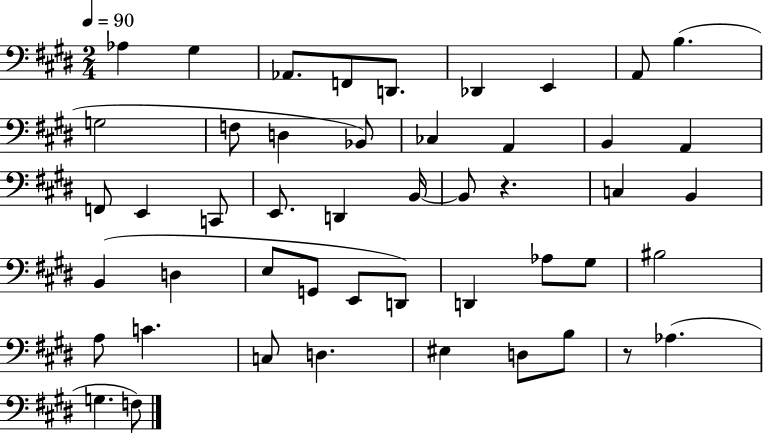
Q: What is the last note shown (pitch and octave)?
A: F3